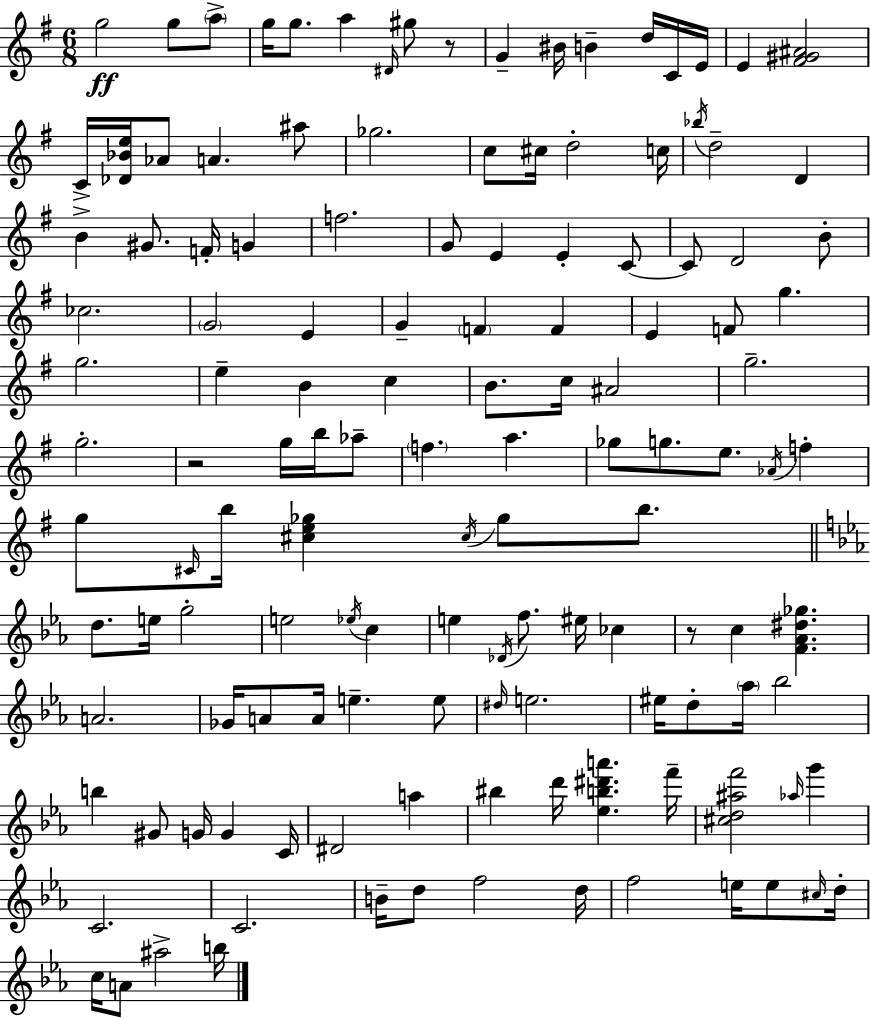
{
  \clef treble
  \numericTimeSignature
  \time 6/8
  \key e \minor
  g''2\ff g''8 \parenthesize a''8-> | g''16 g''8. a''4 \grace { dis'16 } gis''8 r8 | g'4-- bis'16 b'4-- d''16 c'16 e'16 | e'4 <fis' gis' ais'>2 | \break c'16-> <des' bes' e''>16 aes'8 a'4. ais''8 | ges''2. | c''8 cis''16 d''2-. c''16 | \acciaccatura { bes''16 } d''2-- d'4 | \break b'4-> gis'8. f'16-. g'4 | f''2. | g'8 e'4 e'4-. c'8~ | c'8 d'2 b'8-. | \break ces''2. | \parenthesize g'2 e'4 | g'4-- \parenthesize f'4 f'4 | e'4 f'8 g''4. | \break g''2. | e''4-- b'4 c''4 | b'8. c''16 ais'2 | g''2.-- | \break g''2.-. | r2 g''16 b''16 aes''8-- | \parenthesize f''4. a''4. | ges''8 g''8. e''8. \acciaccatura { aes'16 } f''4-. | \break g''8 \grace { cis'16 } b''16 <cis'' e'' ges''>4 \acciaccatura { cis''16 } ges''8 b''8. | \bar "||" \break \key ees \major d''8. e''16 g''2-. | e''2 \acciaccatura { ees''16 } c''4 | e''4 \acciaccatura { des'16 } f''8. eis''16 ces''4 | r8 c''4 <f' aes' dis'' ges''>4. | \break a'2. | ges'16 a'8 a'16 e''4.-- e''8 | \grace { dis''16 } e''2. | eis''16 d''8-. \parenthesize aes''16 bes''2 | \break b''4 gis'8 g'16 g'4 c'16 | dis'2 a''4 | bis''4 d'''16 <ees'' b'' dis''' a'''>4. f'''16-- | <cis'' d'' ais'' f'''>2 \grace { aes''16 } g'''4 | \break c'2. | c'2. | b'16-- d''8 f''2 d''16 | f''2 e''16 e''8 \grace { cis''16 } d''16-. | \break c''16 a'8 ais''2-> b''16 | \bar "|."
}